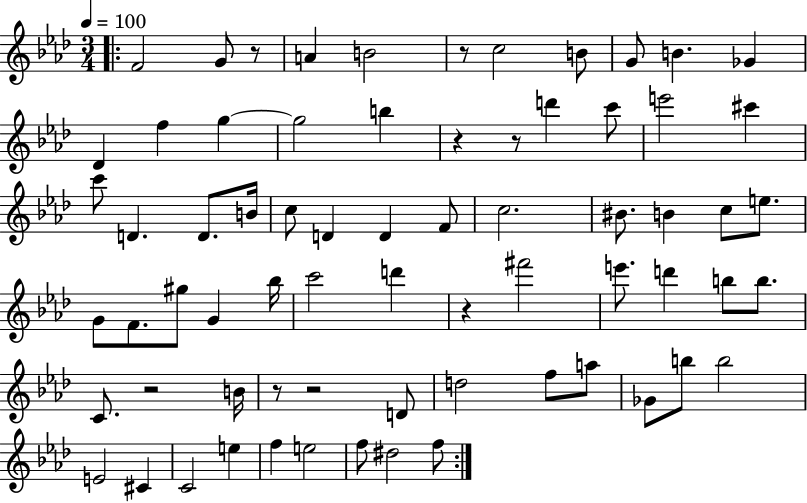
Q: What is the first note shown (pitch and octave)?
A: F4